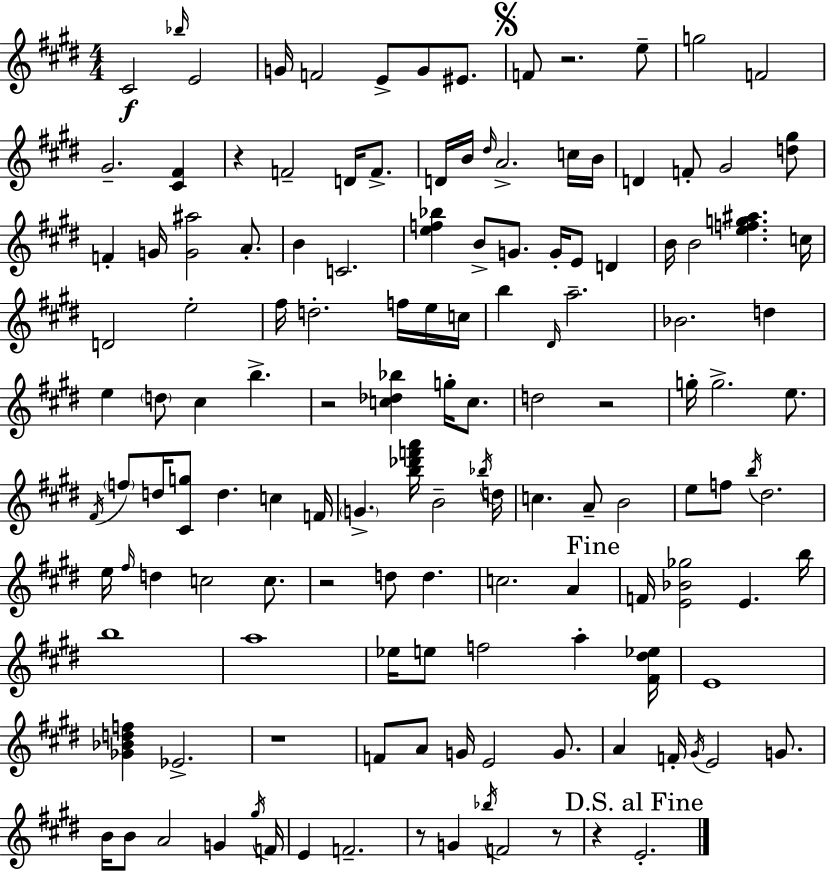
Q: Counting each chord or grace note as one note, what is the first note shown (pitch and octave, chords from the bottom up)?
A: C#4